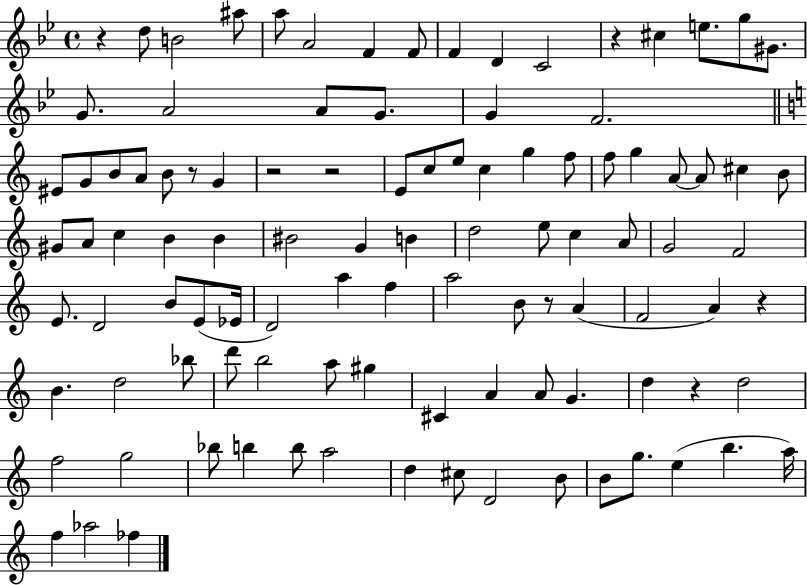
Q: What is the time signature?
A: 4/4